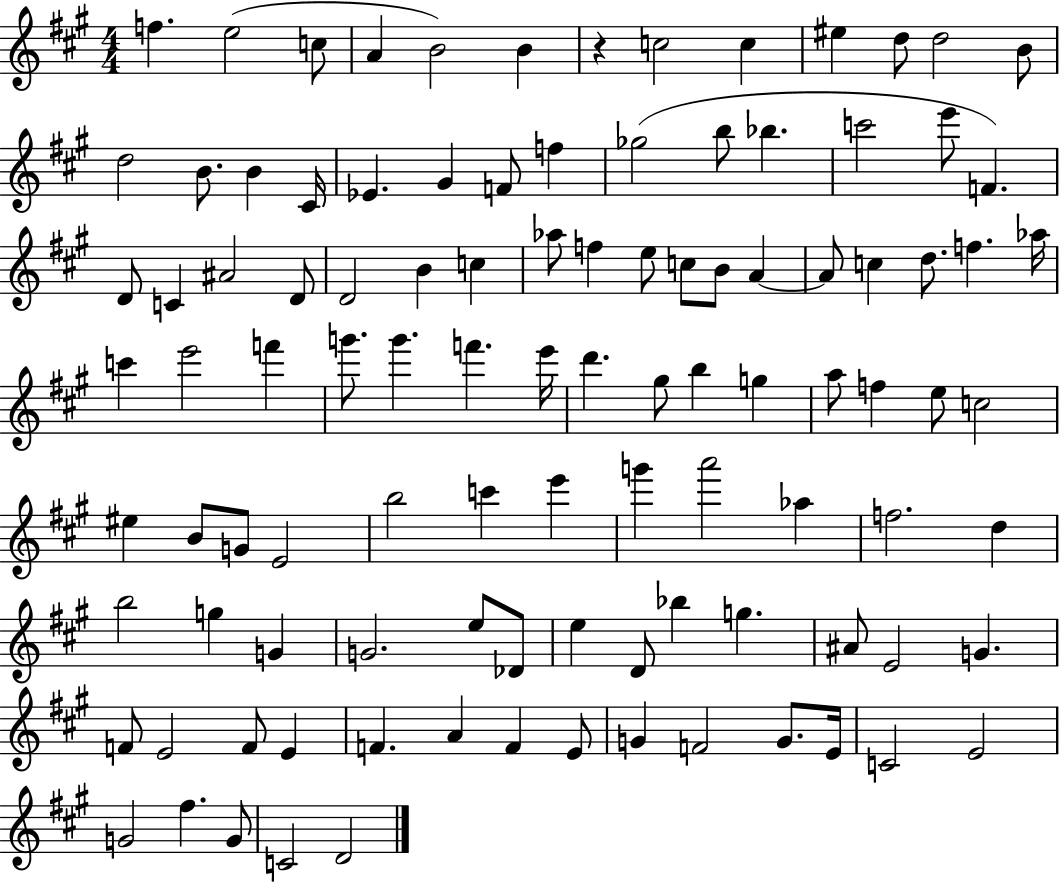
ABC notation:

X:1
T:
M:4/4
L:1/8
K:A
=f3 (e4 =c | A2 B4) B2 | z2 =c4 =c2 | ^e2 d d4 B |
d4 B3/2 B2 C/2 | _E3 G2 =F =f2 | (_g4 b _b3 | =c'4 e' =F3) |
D =C2 ^A4 D | D4 B2 =c2 | _a =f2 e =c B =A2- | A =c2 d3/2 =f3 _a/2 |
=c'2 e'4 =f'2 | =g'3/2 =g'3 =f'3 e'/2 | d'3 g b2 =g2 | a =f2 e =c4 |
^e2 B =G =E4 | b4 =c'2 e'2 | =g'2 a'4 _a2 | =f6 d2 |
b4 =g2 =G2 | =G6 e _D | e2 D _b2 =g3 | ^A E4 =G3 |
=F E4 =F E2 | =F3 A2 =F2 E | =G2 =F4 =G3/2 E/2 | =C4 E4 |
=G4 f3 =G | =C4 D4 |]